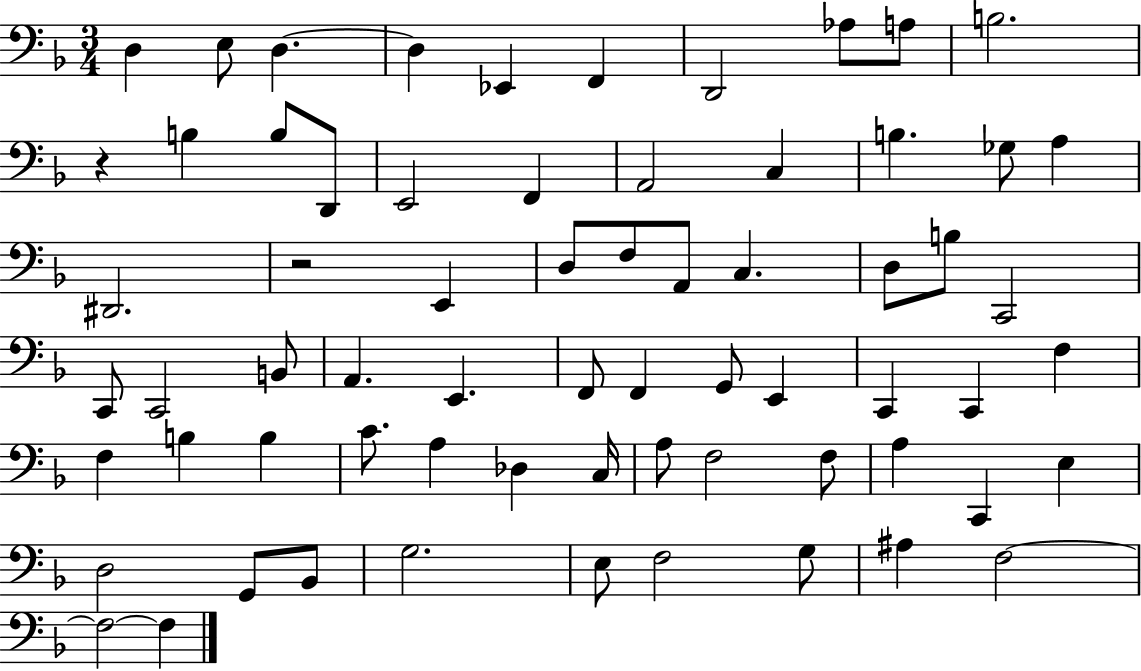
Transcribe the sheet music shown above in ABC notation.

X:1
T:
M:3/4
L:1/8
K:F clef=bass
D,2 E, D,3- | D,2 _E,,2 F,,2 | D,,4 _A, =A, | =B,6 |
z2 =B,2 =B, D,, | E,,4 F,,2 | A,,4 C,2 | =B,3 _G, A,2 |
^D,,6 | z4 E,,2 | D, F, A,, C,3 | D, =B, C,,4 |
C,, C,,4 =B,, | A,,3 E,,3 | F,, F,,2 G,, E,,2 | C,,2 C,,2 F,2 |
F,2 =B,2 =B,2 | C3/2 A,2 _D,2 C,/2 | A, F,4 F, | A,2 C,,2 E,2 |
D,4 G,, B,, | G,6 | E, F,4 G, | ^A,2 F,4- |
F,4- F,2 |]